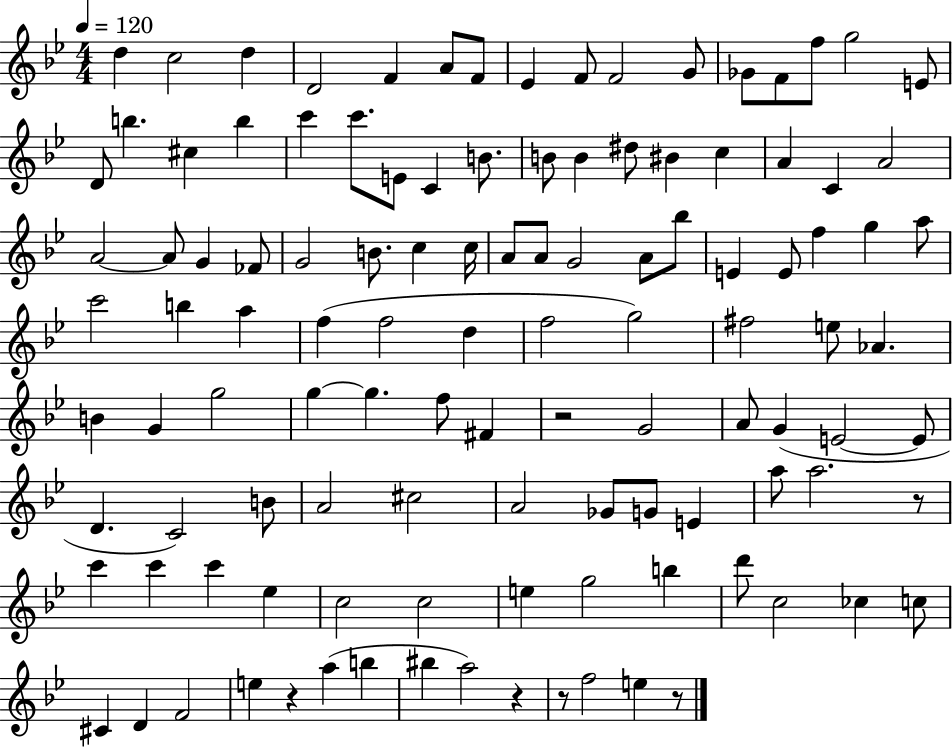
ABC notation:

X:1
T:
M:4/4
L:1/8
Q:1/4=120
K:Bb
d2 c4 d2 | D4 F2 A F | E2 F F4 G | _G F f =g4 =E |
D =b3 ^c2 =b2 | c'2 c'3/2 =E C2 =B3/2 | =B =B2 ^d ^B2 c2 | A2 C2 A4 |
A4- A G2 _F | G4 =B3/2 c2 c/2 | A A G4 A b | =E2 =E f2 g2 a |
c'4 =b2 a2 | (f2 f4 d2 | f4 g4) | ^f4 =e _A3 |
=B2 G2 g4 | g2- g3 f ^F2 | z4 G4 | A (G2 =E4- =E |
D3 C4) =B | A4 ^c4 | A4 _G =G =E2 | a a6 z |
c'2 c'2 c'2 e2 | c4 c4 | =e2 g4 =b2 | d' c4 _c2 =c |
^C2 D2 F4 | =e2 z2 (a2 =b2 | ^b2 a4) z2 | z f4 =e2 z |]